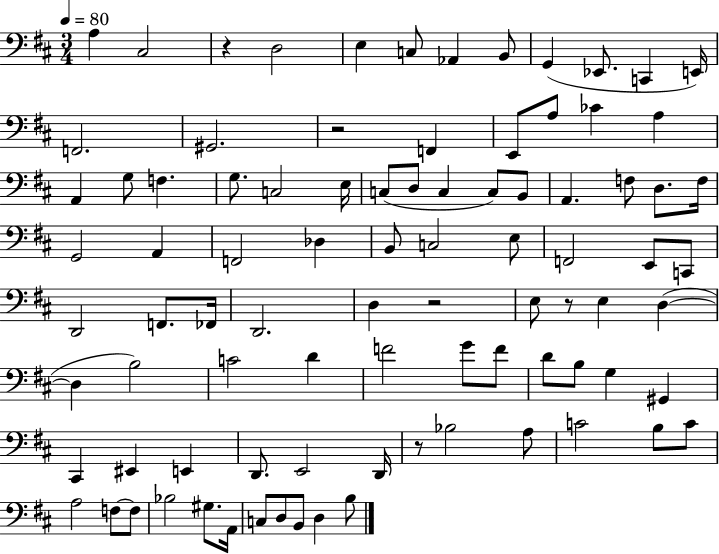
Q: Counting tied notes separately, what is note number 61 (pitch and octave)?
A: G3